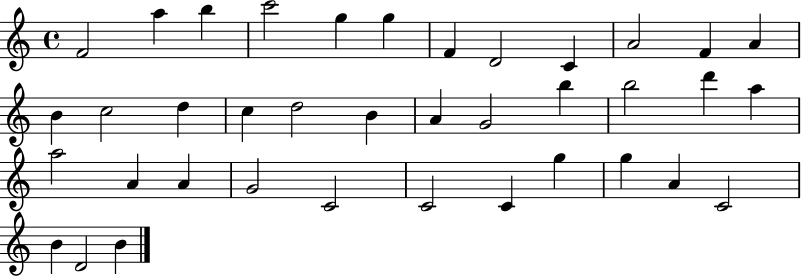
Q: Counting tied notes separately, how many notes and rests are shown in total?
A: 38